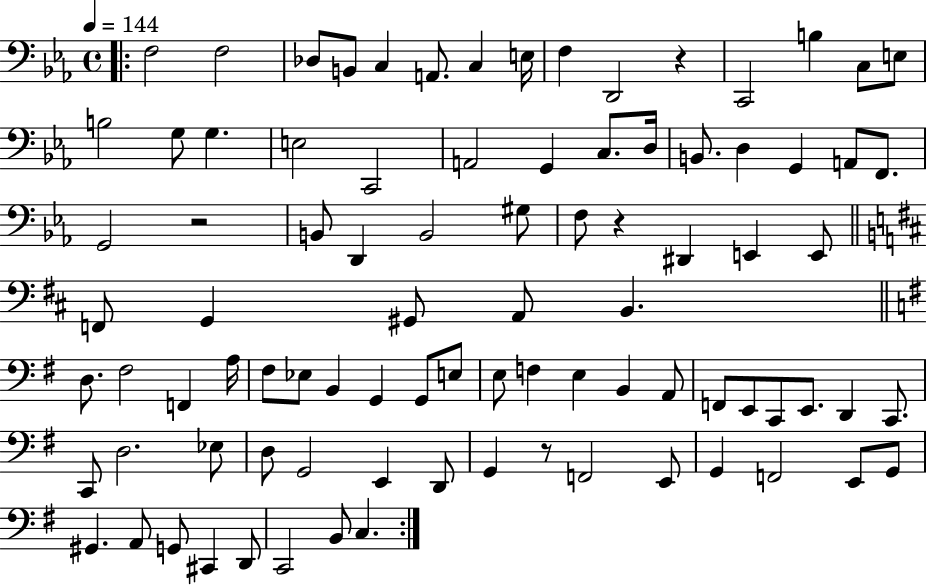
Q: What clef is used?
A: bass